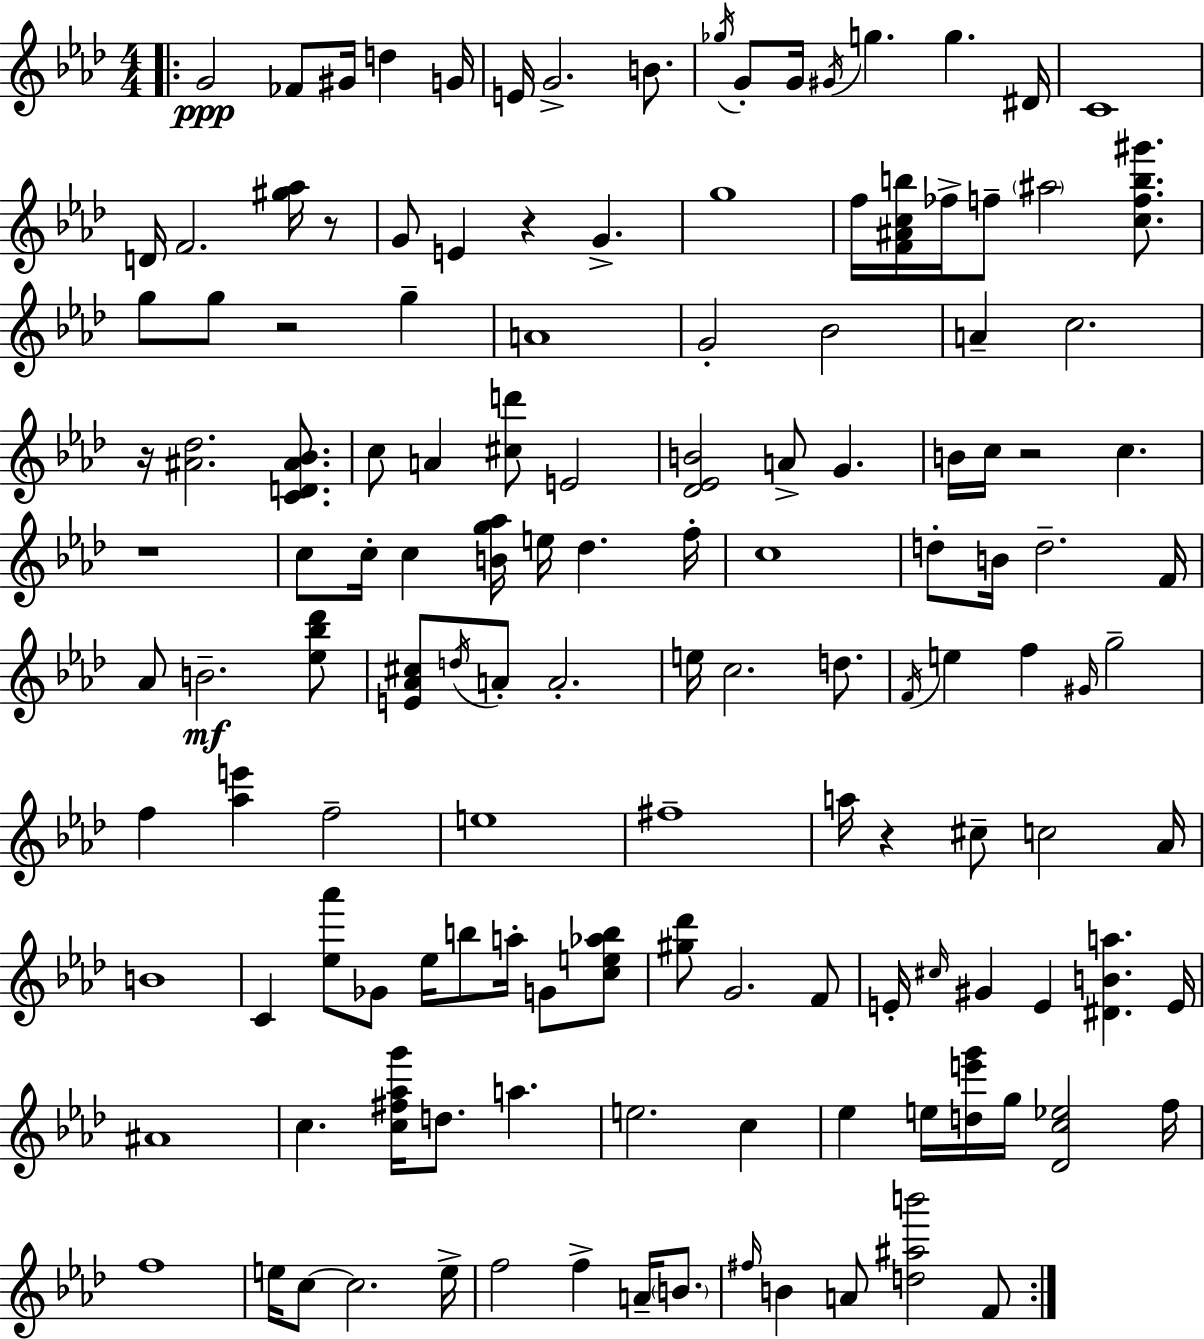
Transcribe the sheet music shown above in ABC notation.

X:1
T:
M:4/4
L:1/8
K:Ab
|: !ppp!G4 _F ^G/2 =d2 =G/2 | =E/2 !accent!G6 =B3/2 | {/_g/2} .=G =G/2 {/^G/2} =g3 =g3 ^D/2 | C8 |
=D/2 F6 [^ga]/2 z | G =E2 z2 !accent!G3 | g8 | f/2 [F^Ac=b]/2 !accent!_f/2 !tenuto!=f ^a4 [c=f=b^g']3/2 |
g g z4 !tenuto!g2 | =A8 | .G4 B4 | !tenuto!=A2 c6 |
z/2 [^Ad]6 [C=D^AB]3/2 | c =A2 [^c=d'] =E4 | [DE=B]4 !accent!=A G3 | =B/2 c/2 z4 c3 |
z8 | c .c/2 c2 [=Bga]/2 =e/2 d3 .f/2 | c8 | .=d =B/2 !tenuto!=d6 F/2 |
A !mf!!tenuto!=B6 [e_bd'] | [=EA^c] {/=d/2} .=A .=A6 | =e/2 c6 =d3/2 | {/F/2} =e2 f2 {^G/2} !tenuto!=g4 |
f2 [a=e']2 !tenuto!f4 | =e8 | !tenuto!^f8 | =a/2 z2 !tenuto!^c =c4 _A/2 |
=B8 | C2 [ea'] _G e/2 =b .=a/2 =G [c=e_a=b] | [^gd'] =G6 F | .=E/2 {^c/2} ^G2 =E2 [^D=B=a]3 =E/2 |
^A8 | c3 [c^fag']/2 =d3/2 =a3 | =e6 c2 | e2 =e/2 [=d=e'g']/2 g/2 [_Dc_e]4 f/2 |
f8 | =e/2 c- c6 !accent!=e/2 | f4 !accent!f2 !tenuto!=A/2 =B3/2 | {^f/2} =B2 =A [=d^a=b']4 =F :|